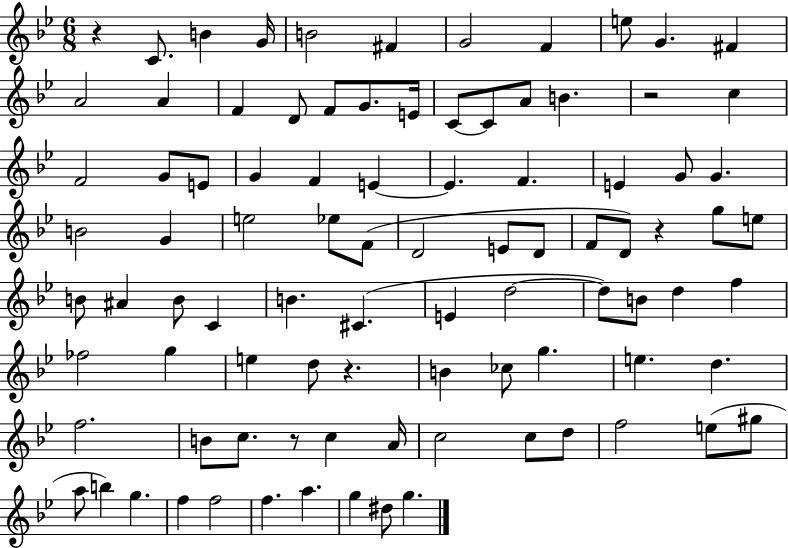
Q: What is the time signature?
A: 6/8